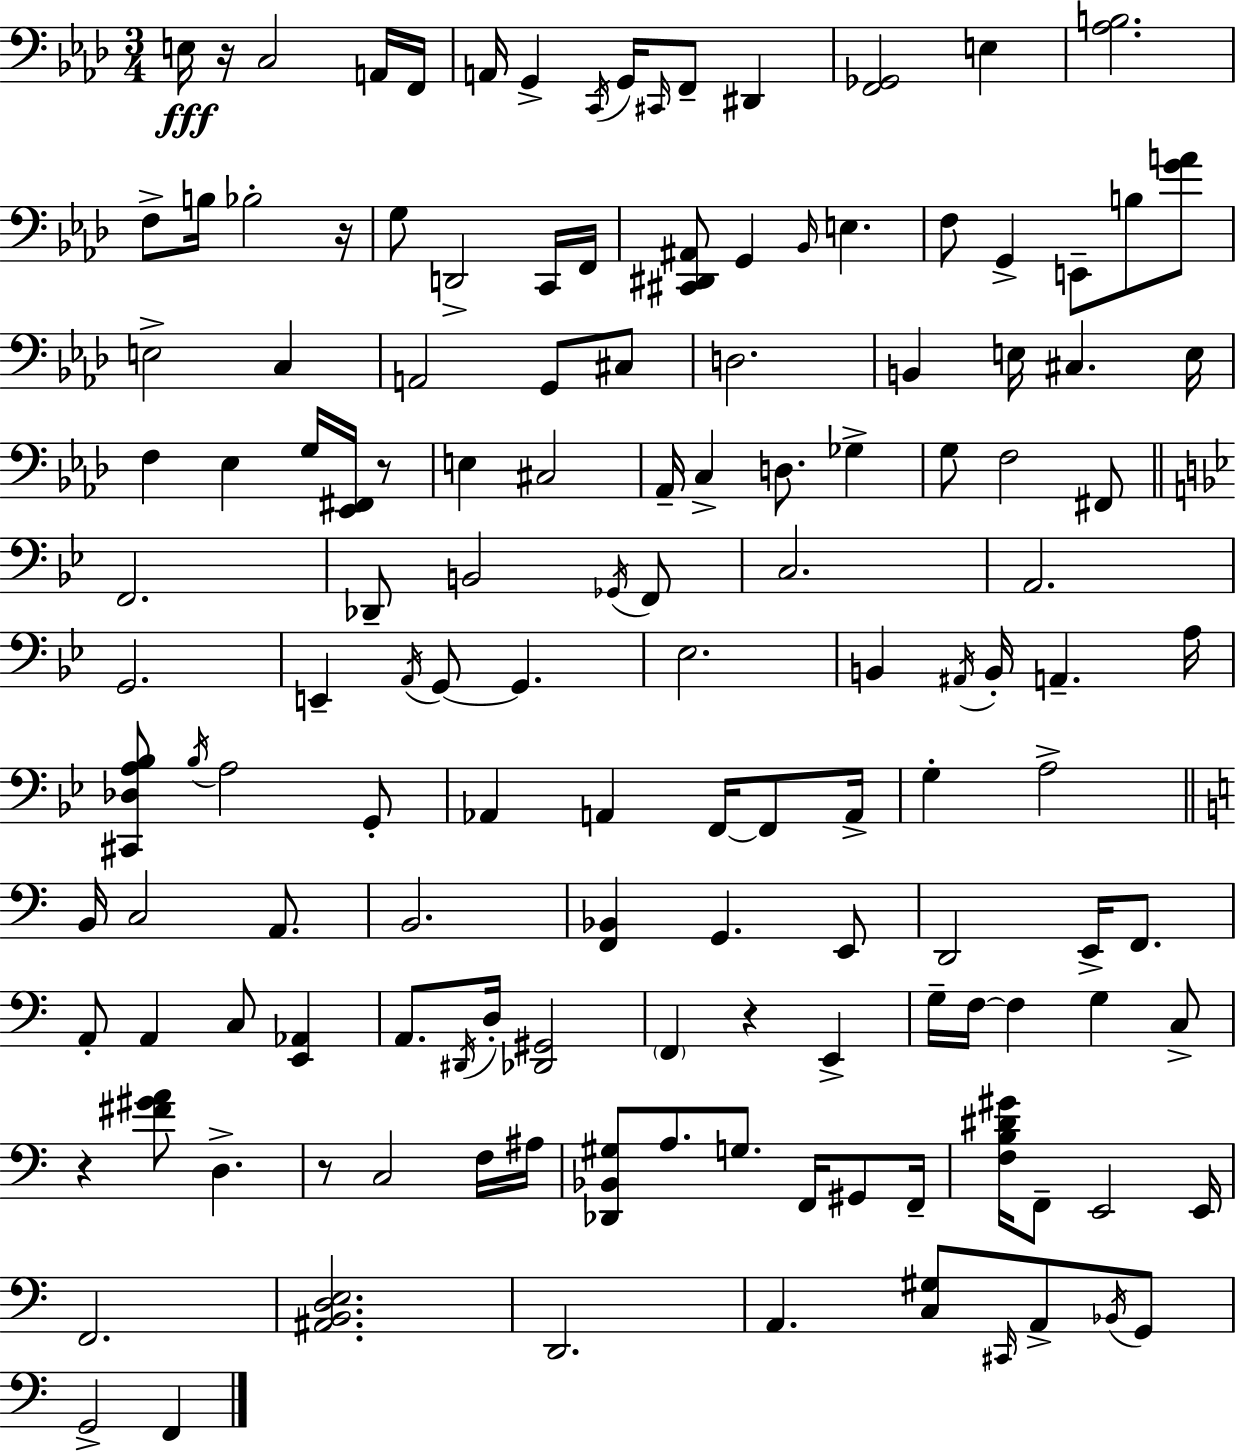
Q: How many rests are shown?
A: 6